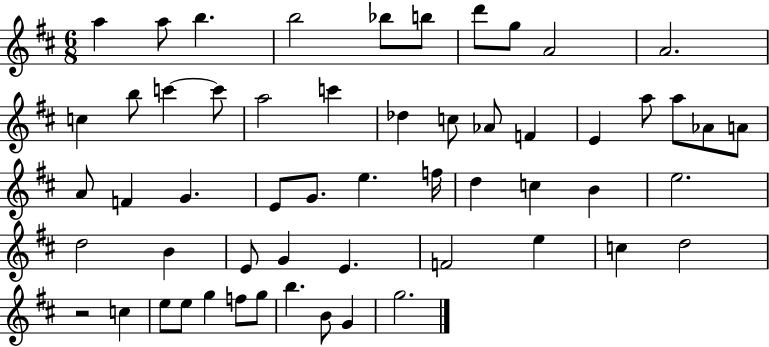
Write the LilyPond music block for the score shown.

{
  \clef treble
  \numericTimeSignature
  \time 6/8
  \key d \major
  a''4 a''8 b''4. | b''2 bes''8 b''8 | d'''8 g''8 a'2 | a'2. | \break c''4 b''8 c'''4~ c'''8 | a''2 c'''4 | des''4 c''8 aes'8 f'4 | e'4 a''8 a''8 aes'8 a'8 | \break a'8 f'4 g'4. | e'8 g'8. e''4. f''16 | d''4 c''4 b'4 | e''2. | \break d''2 b'4 | e'8 g'4 e'4. | f'2 e''4 | c''4 d''2 | \break r2 c''4 | e''8 e''8 g''4 f''8 g''8 | b''4. b'8 g'4 | g''2. | \break \bar "|."
}